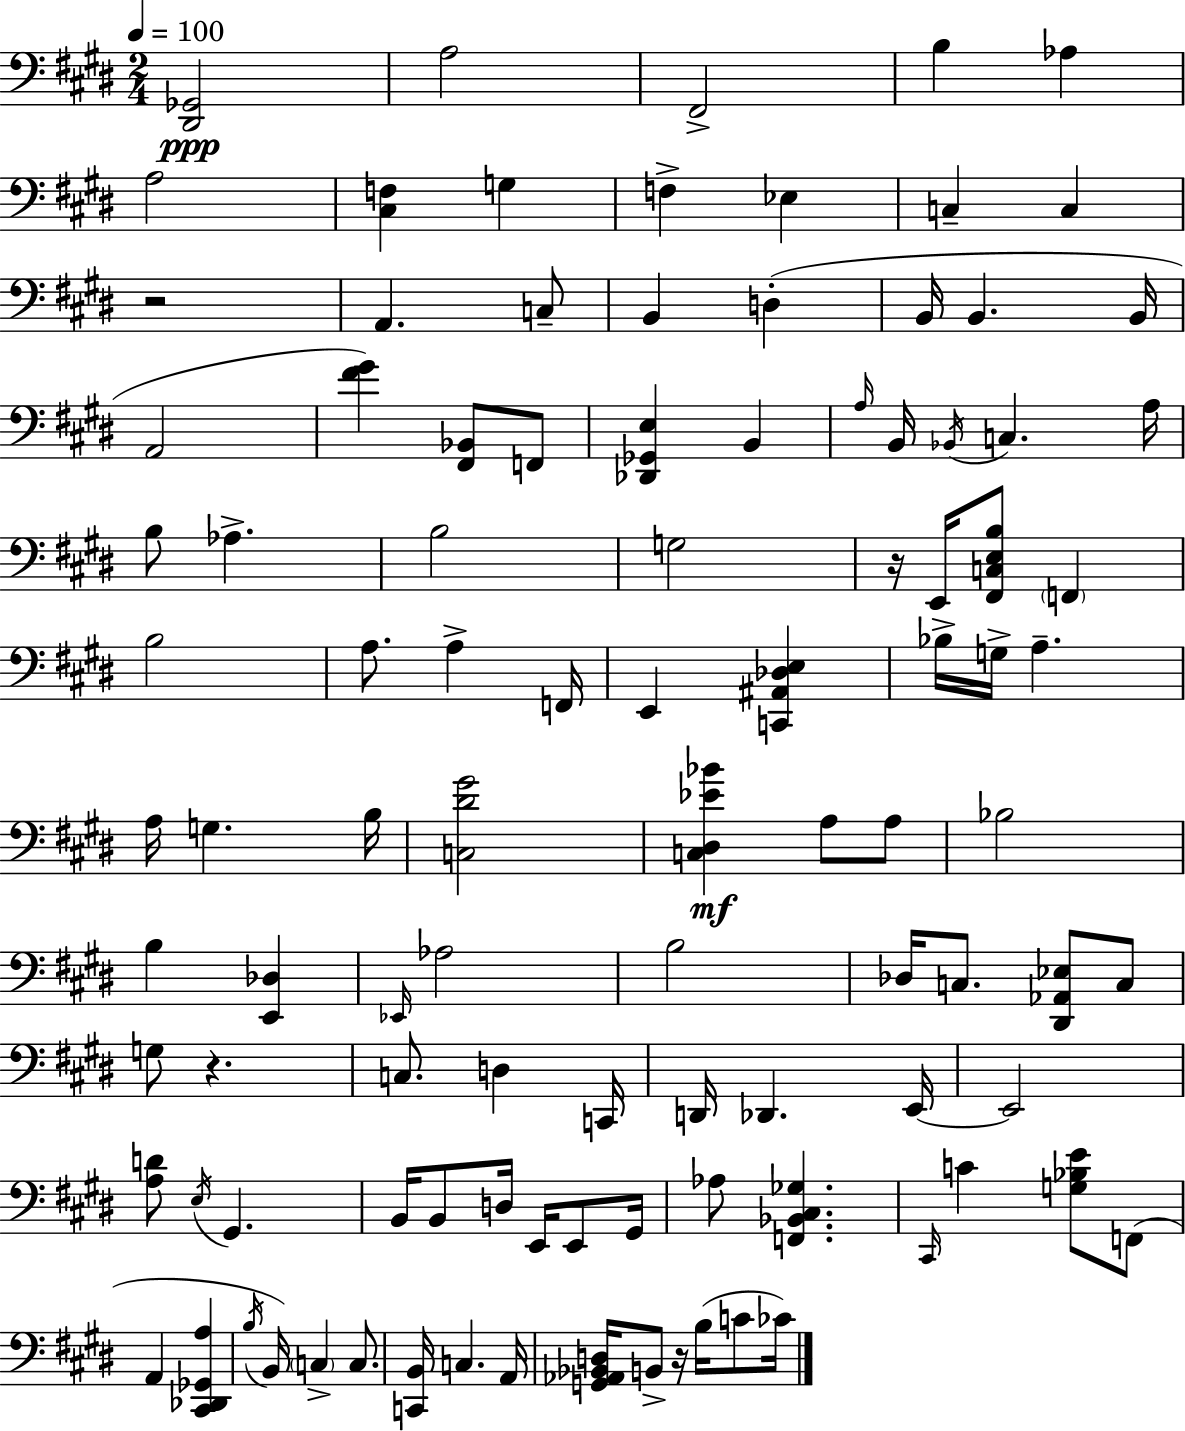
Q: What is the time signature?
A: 2/4